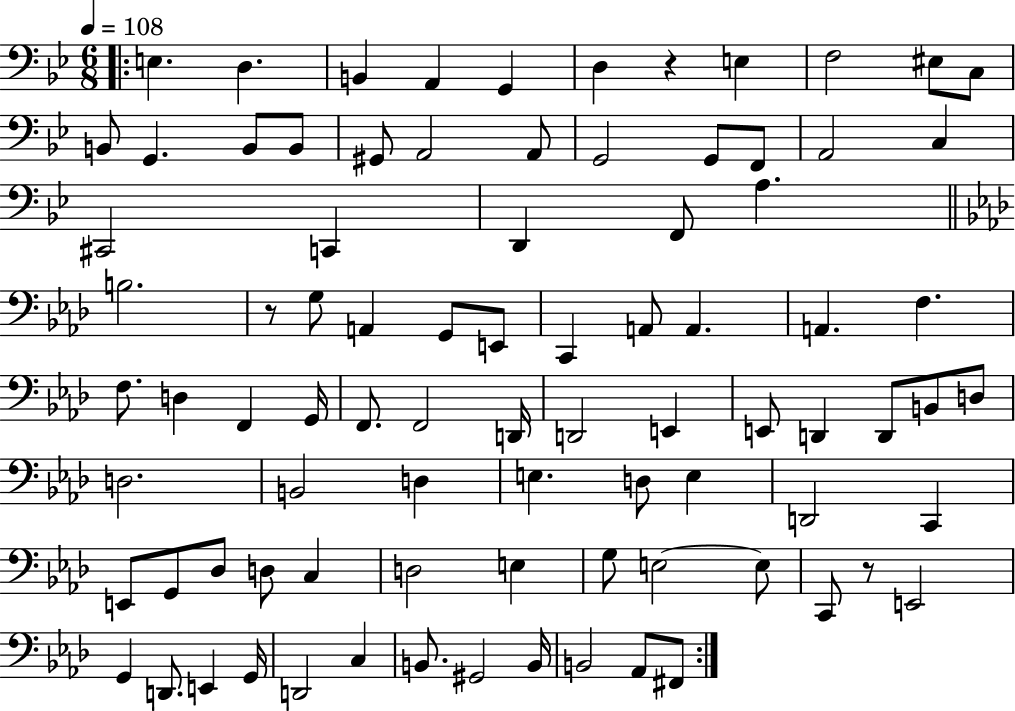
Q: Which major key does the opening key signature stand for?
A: Bb major